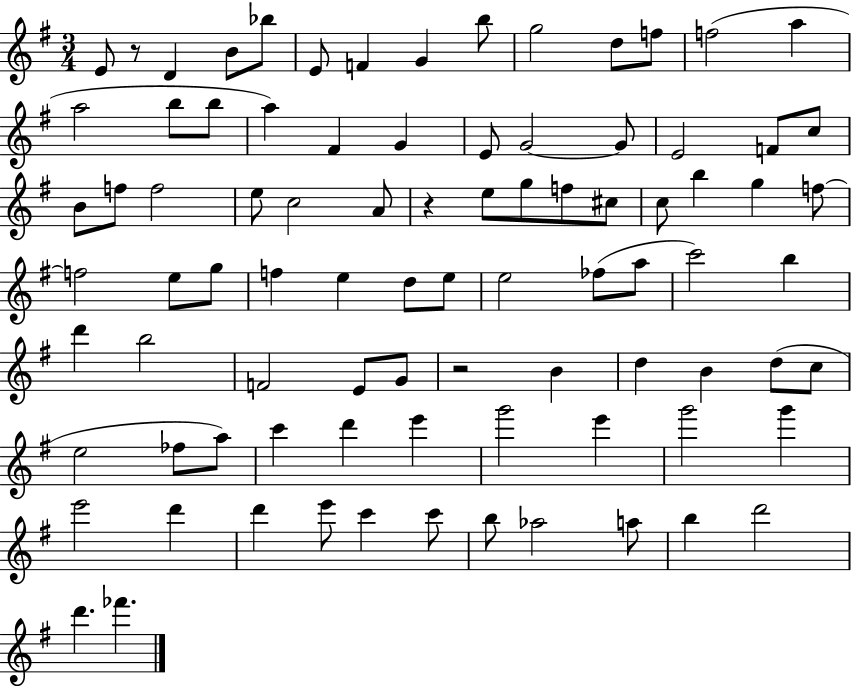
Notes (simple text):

E4/e R/e D4/q B4/e Bb5/e E4/e F4/q G4/q B5/e G5/h D5/e F5/e F5/h A5/q A5/h B5/e B5/e A5/q F#4/q G4/q E4/e G4/h G4/e E4/h F4/e C5/e B4/e F5/e F5/h E5/e C5/h A4/e R/q E5/e G5/e F5/e C#5/e C5/e B5/q G5/q F5/e F5/h E5/e G5/e F5/q E5/q D5/e E5/e E5/h Fb5/e A5/e C6/h B5/q D6/q B5/h F4/h E4/e G4/e R/h B4/q D5/q B4/q D5/e C5/e E5/h Fb5/e A5/e C6/q D6/q E6/q G6/h E6/q G6/h G6/q E6/h D6/q D6/q E6/e C6/q C6/e B5/e Ab5/h A5/e B5/q D6/h D6/q. Fb6/q.